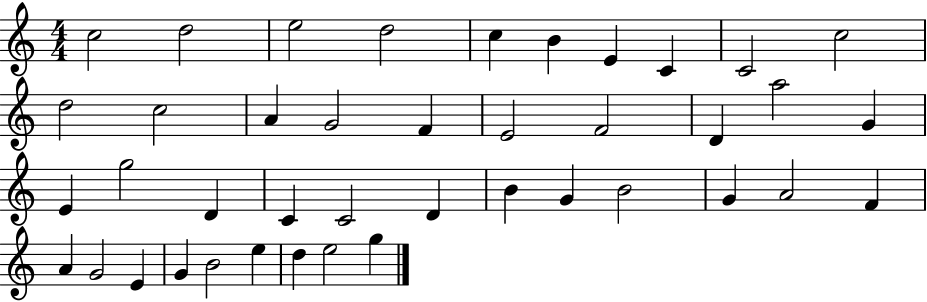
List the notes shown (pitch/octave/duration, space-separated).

C5/h D5/h E5/h D5/h C5/q B4/q E4/q C4/q C4/h C5/h D5/h C5/h A4/q G4/h F4/q E4/h F4/h D4/q A5/h G4/q E4/q G5/h D4/q C4/q C4/h D4/q B4/q G4/q B4/h G4/q A4/h F4/q A4/q G4/h E4/q G4/q B4/h E5/q D5/q E5/h G5/q